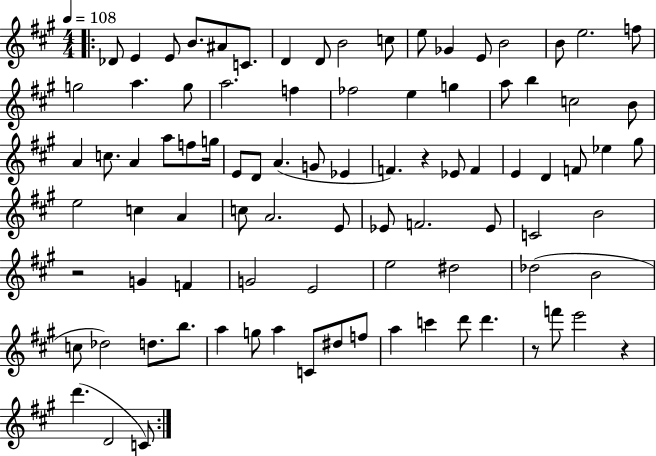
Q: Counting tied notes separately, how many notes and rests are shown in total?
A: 90